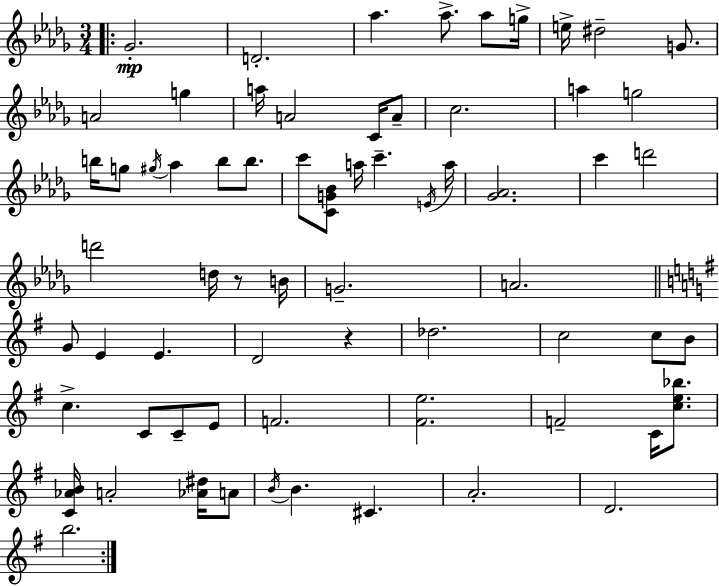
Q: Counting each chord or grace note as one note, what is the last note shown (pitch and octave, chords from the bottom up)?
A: B5